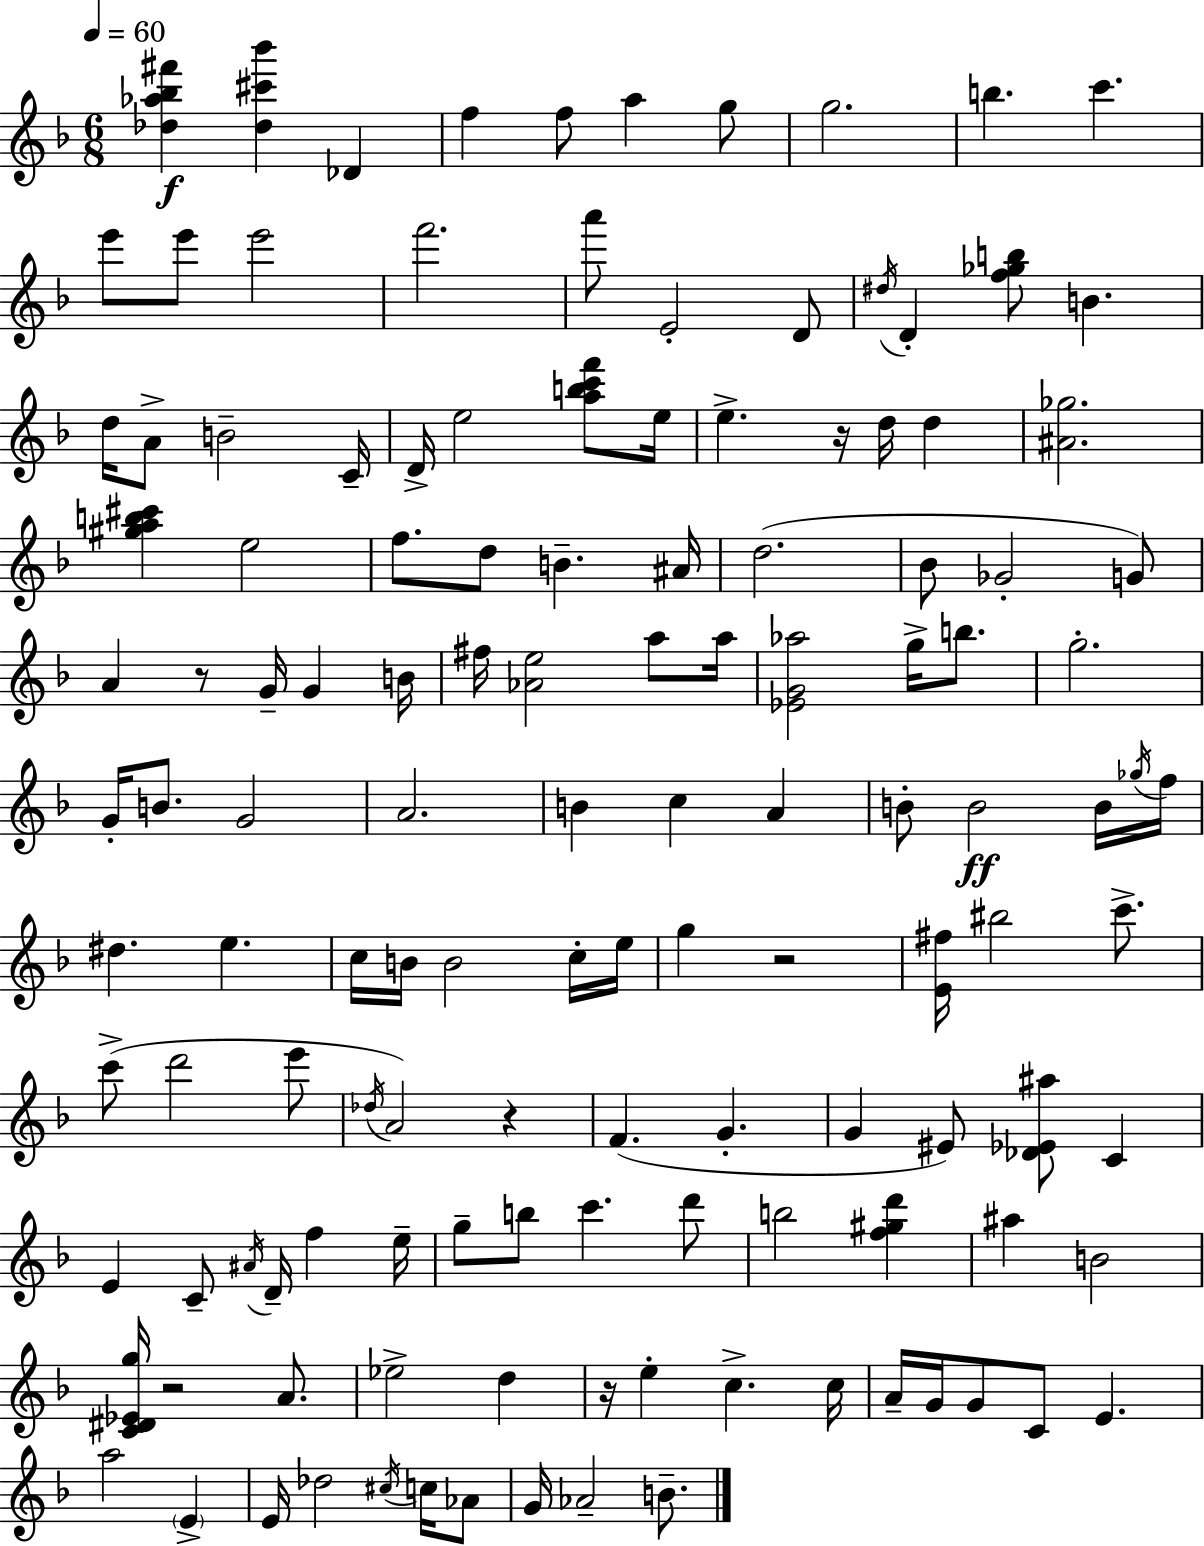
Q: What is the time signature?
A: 6/8